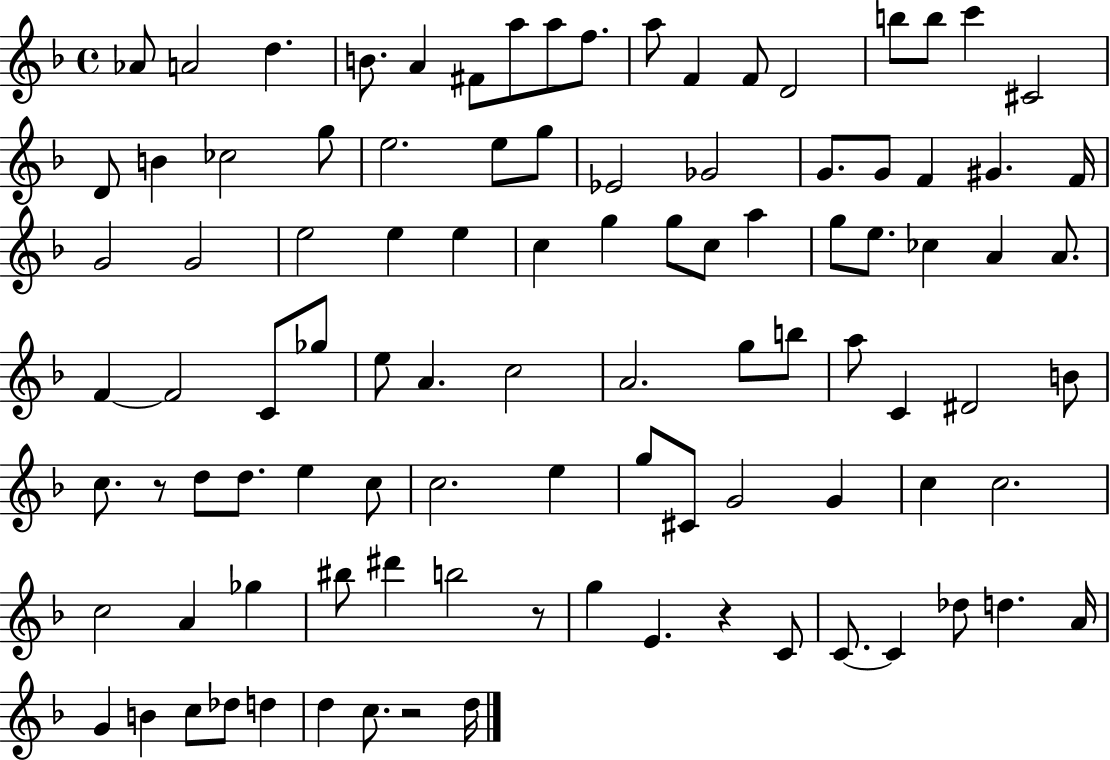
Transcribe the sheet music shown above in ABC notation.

X:1
T:
M:C
L:1/8
K:F
_A =A4 d3 | =B3/2 A2 ^F a a =f3/2 | a F2 F D4 | =b =b c'2 ^C4 |
D =B2 _c4 g | e6 e g | _E4 _G4 | G3/2 G F2 ^G3 F/2 |
G4 G4 | e4 e2 e2 | c2 g2 g c a2 | g e3/2 _c2 A2 A3/2 |
F2- F4 C _g | e A3 c4 | A6 g =b | a C2 ^D4 =B |
c3/2 z d d3/2 e2 c | c6 e2 | g ^C G4 G2 | c2 c6 |
c4 A2 _g2 | ^b ^d'2 =b4 z | g2 E3 z2 C | C3/2- C2 _d =d3 A/2 |
G2 =B2 c _d =d2 | d2 c3/2 z4 d/2 |]